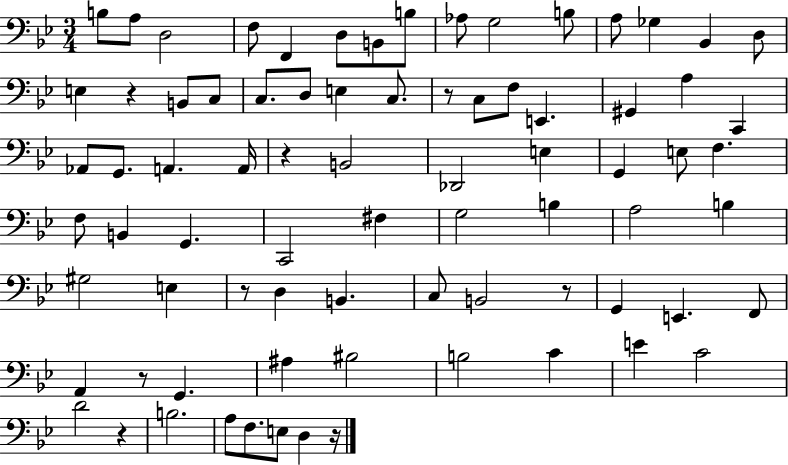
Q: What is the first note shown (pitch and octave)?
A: B3